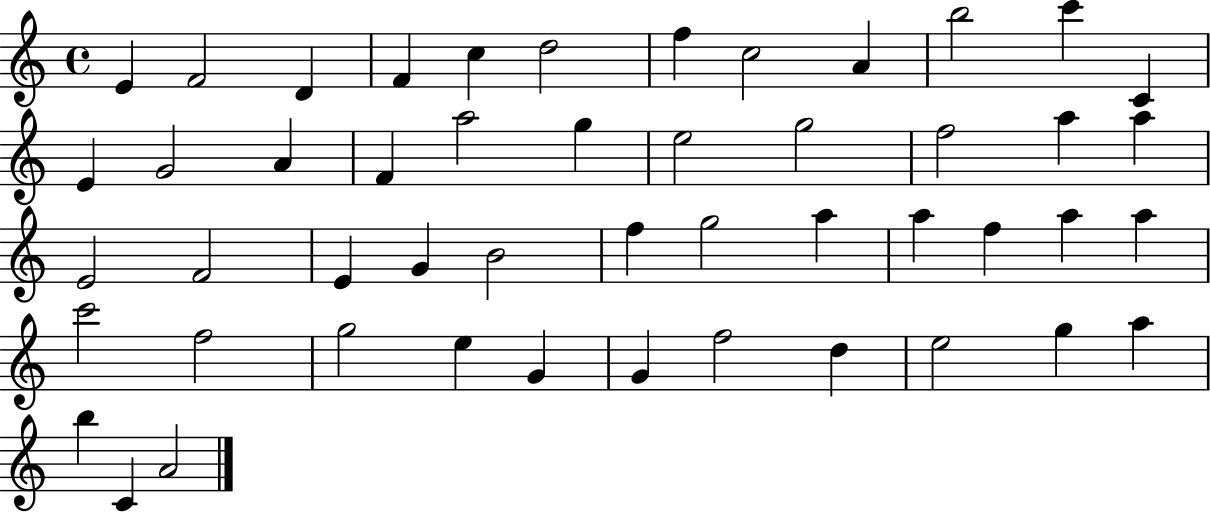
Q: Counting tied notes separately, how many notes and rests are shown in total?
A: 49